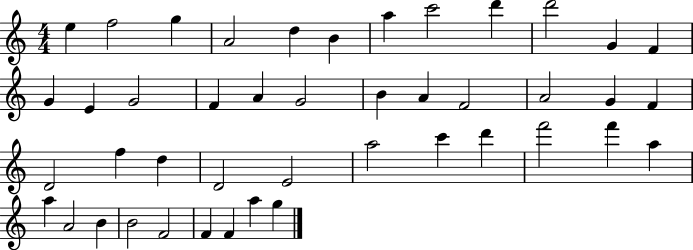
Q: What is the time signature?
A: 4/4